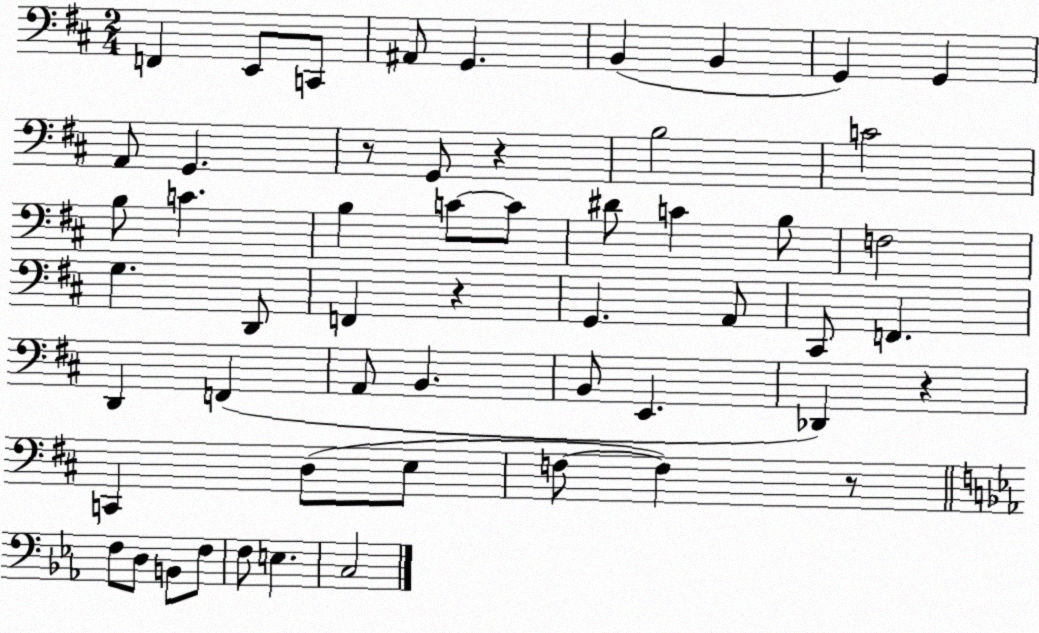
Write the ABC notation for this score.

X:1
T:
M:2/4
L:1/8
K:D clef=bass
=F,,2 E,, =C,, | ^A,, G,,3 | (B,,2 B,,2 | G,,2) G,,2 |
A,, G,,3 | z G,, z2 | B,4 | =C4 |
B, =C3 | B,2 =C- =C | ^D =C2 B, | =F,4 |
G,3 D,, | =F,,2 z2 | G,,3 A,, | C,, =F,,3 |
D,,2 (=F,,2 | A,, B,,3 | B,, E,,3 | _D,,2) z2 |
=C,,2 (D, E, | =F,- =F,2) z ||
K:Cm clef=bass
F, D, =B,, F, | F, =E,3 | C,4 |]